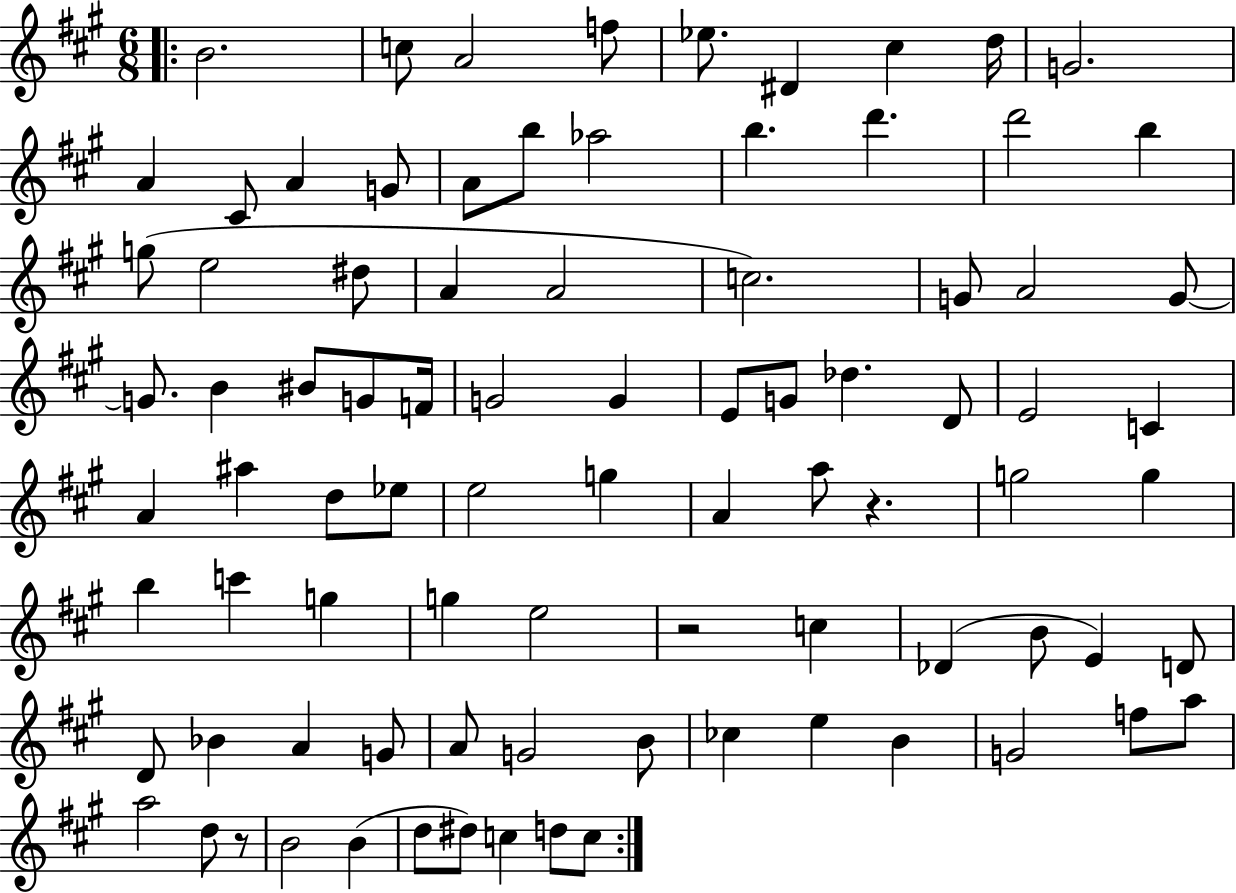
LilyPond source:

{
  \clef treble
  \numericTimeSignature
  \time 6/8
  \key a \major
  \repeat volta 2 { \bar ".|:" b'2. | c''8 a'2 f''8 | ees''8. dis'4 cis''4 d''16 | g'2. | \break a'4 cis'8 a'4 g'8 | a'8 b''8 aes''2 | b''4. d'''4. | d'''2 b''4 | \break g''8( e''2 dis''8 | a'4 a'2 | c''2.) | g'8 a'2 g'8~ | \break g'8. b'4 bis'8 g'8 f'16 | g'2 g'4 | e'8 g'8 des''4. d'8 | e'2 c'4 | \break a'4 ais''4 d''8 ees''8 | e''2 g''4 | a'4 a''8 r4. | g''2 g''4 | \break b''4 c'''4 g''4 | g''4 e''2 | r2 c''4 | des'4( b'8 e'4) d'8 | \break d'8 bes'4 a'4 g'8 | a'8 g'2 b'8 | ces''4 e''4 b'4 | g'2 f''8 a''8 | \break a''2 d''8 r8 | b'2 b'4( | d''8 dis''8) c''4 d''8 c''8 | }
}